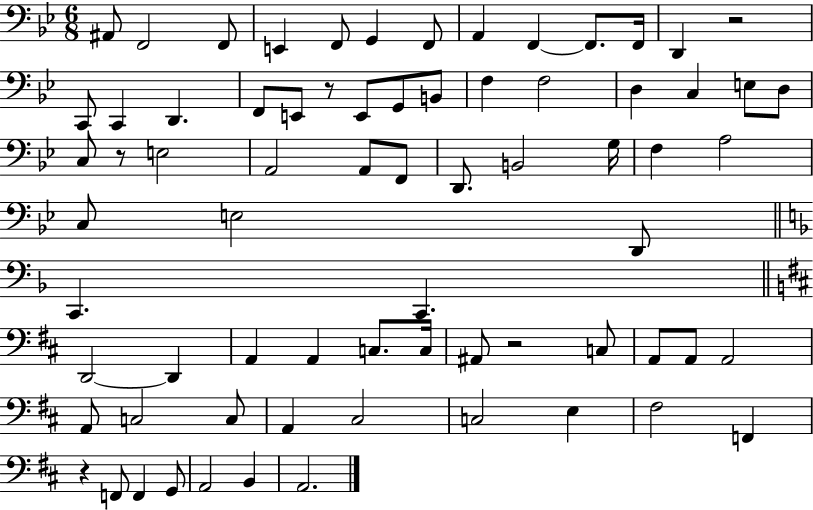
{
  \clef bass
  \numericTimeSignature
  \time 6/8
  \key bes \major
  ais,8 f,2 f,8 | e,4 f,8 g,4 f,8 | a,4 f,4~ f,8. f,16 | d,4 r2 | \break c,8 c,4 d,4. | f,8 e,8 r8 e,8 g,8 b,8 | f4 f2 | d4 c4 e8 d8 | \break c8 r8 e2 | a,2 a,8 f,8 | d,8. b,2 g16 | f4 a2 | \break c8 e2 d,8 | \bar "||" \break \key f \major c,4. c,4. | \bar "||" \break \key d \major d,2~ d,4 | a,4 a,4 c8. c16 | ais,8 r2 c8 | a,8 a,8 a,2 | \break a,8 c2 c8 | a,4 cis2 | c2 e4 | fis2 f,4 | \break r4 f,8 f,4 g,8 | a,2 b,4 | a,2. | \bar "|."
}